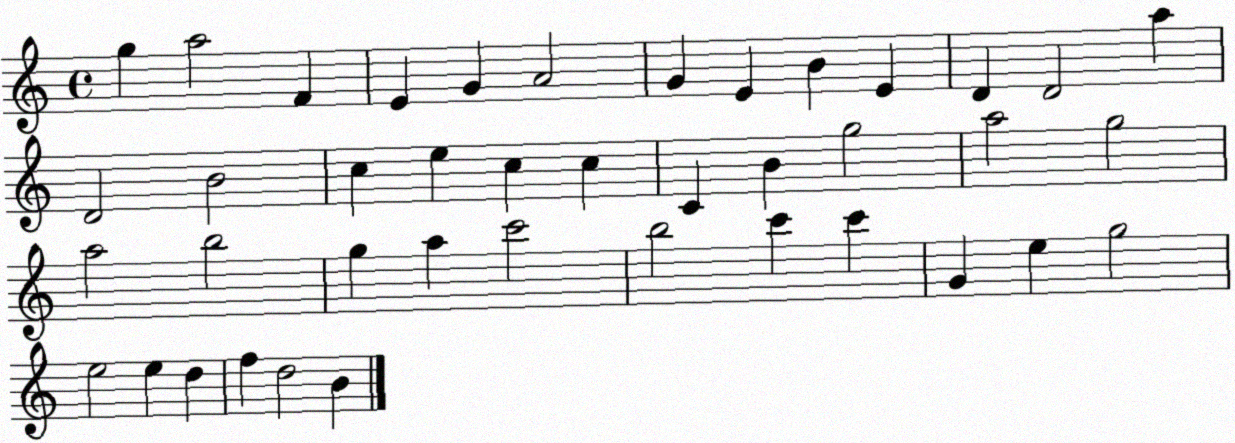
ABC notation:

X:1
T:
M:C
L:1/8
K:C
g2 a4 F2 | E2 G2 A4 | G2 E2 B2 E2 | D2 D4 a2 |
D4 B4 | c2 e2 c2 c2 | C2 B2 g4 | a4 g4 |
a4 b4 | g2 a2 c'4 | b4 c'2 c'2 | G2 e2 g4 |
e4 e2 d2 | f2 d4 B2 |]